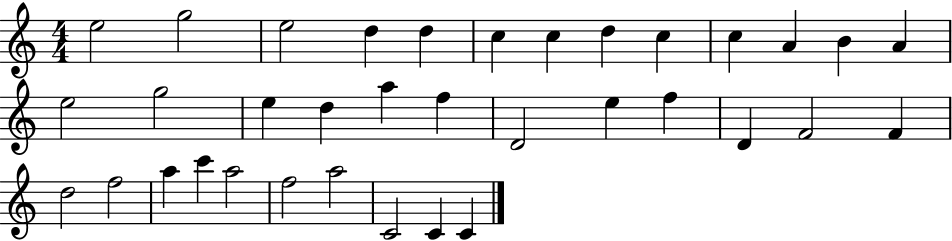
{
  \clef treble
  \numericTimeSignature
  \time 4/4
  \key c \major
  e''2 g''2 | e''2 d''4 d''4 | c''4 c''4 d''4 c''4 | c''4 a'4 b'4 a'4 | \break e''2 g''2 | e''4 d''4 a''4 f''4 | d'2 e''4 f''4 | d'4 f'2 f'4 | \break d''2 f''2 | a''4 c'''4 a''2 | f''2 a''2 | c'2 c'4 c'4 | \break \bar "|."
}